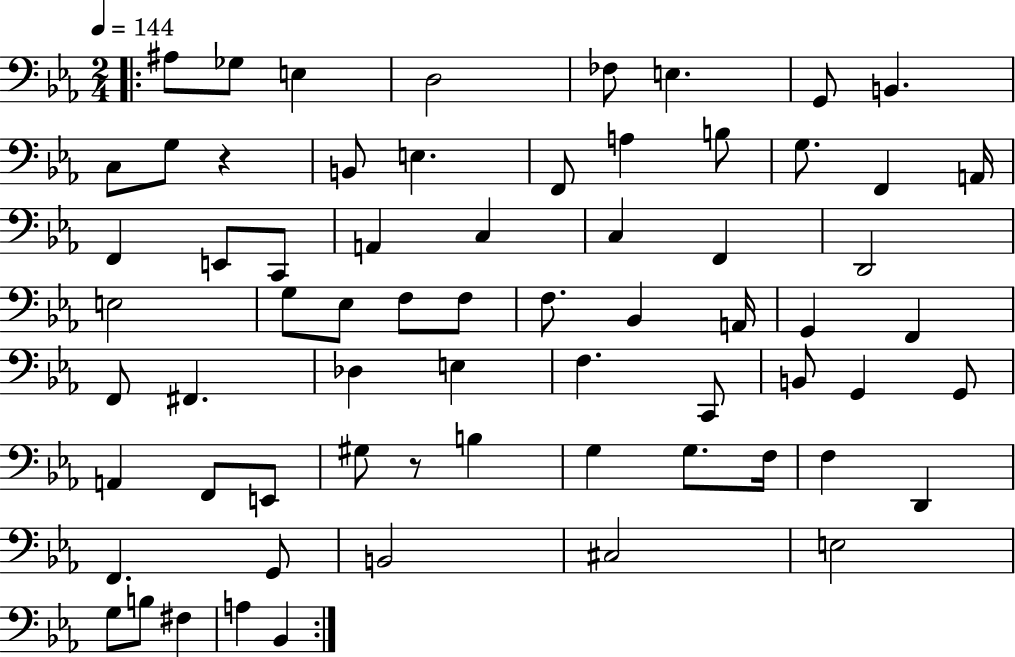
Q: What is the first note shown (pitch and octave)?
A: A#3